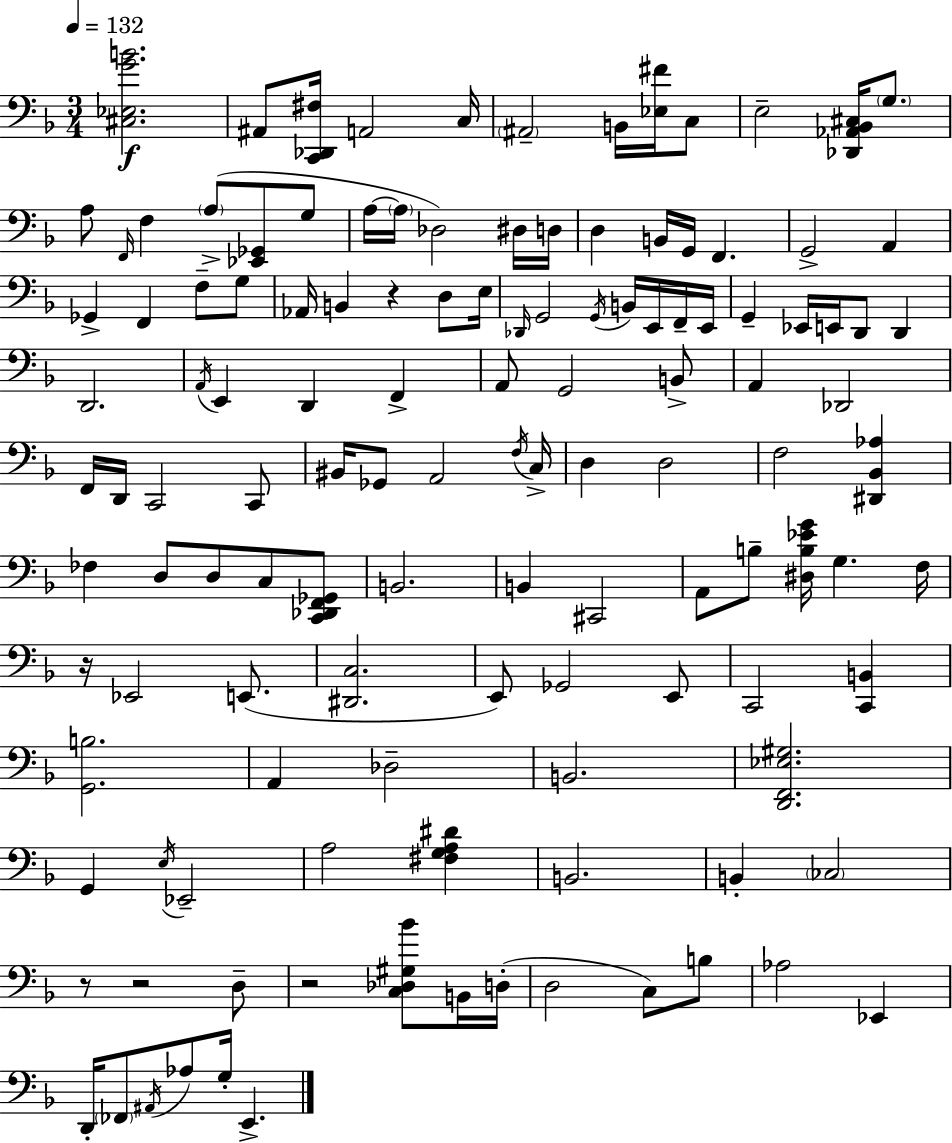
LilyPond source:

{
  \clef bass
  \numericTimeSignature
  \time 3/4
  \key d \minor
  \tempo 4 = 132
  <cis ees g' b'>2.\f | ais,8 <c, des, fis>16 a,2 c16 | \parenthesize ais,2-- b,16 <ees fis'>16 c8 | e2-- <des, aes, bes, cis>16 \parenthesize g8. | \break a8 \grace { f,16 } f4 \parenthesize a8->( <ees, ges,>8 g8 | a16~ \parenthesize a16 des2) dis16 d16 | d4 b,16 g,16 f,4. | g,2-> a,4 | \break ges,4-> f,4 f8-- g8 | aes,16 b,4 r4 d8 e16 | \grace { des,16 } g,2 \acciaccatura { g,16 } b,16 e,16 f,16-- e,16 | g,4-- ees,16 e,16 d,8 d,4 | \break d,2. | \acciaccatura { a,16 } e,4 d,4 f,4-> | a,8 g,2 b,8-> | a,4 des,2 | \break f,16 d,16 c,2 c,8 | bis,16 ges,8 a,2 \acciaccatura { f16 } c16-> | d4 d2 | f2 <dis, bes, aes>4 | \break fes4 d8 d8 c8 <c, des, f, ges,>8 | b,2. | b,4 cis,2 | a,8 b8-- <dis b ees' g'>16 g4. f16 | \break r16 ees,2 e,8.( | <dis, c>2. | e,8) ges,2 e,8 | c,2 <c, b,>4 | \break <g, b>2. | a,4 des2-- | b,2. | <d, f, ees gis>2. | \break g,4 \acciaccatura { e16 } ees,2-- | a2 <fis g a dis'>4 | b,2. | b,4-. \parenthesize ces2 | \break r8 r2 d8-- | r2 <c des gis bes'>8 b,16 d16-.( | d2 c8) b8 | aes2 ees,4 | \break d,16-. \parenthesize fes,8 \acciaccatura { ais,16 } aes8 g16-. e,4.-> | \bar "|."
}